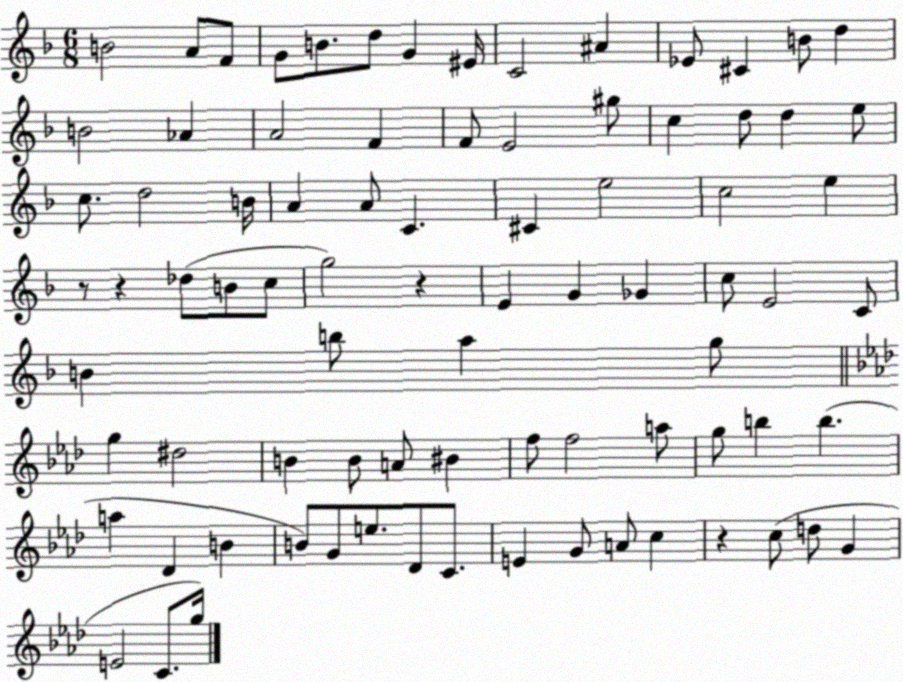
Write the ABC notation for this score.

X:1
T:
M:6/8
L:1/8
K:F
=B4 A F | G =B3/2 d G2 ^E/2 | C4 ^A2 | _E ^C2 =B d2 |
=B4 _A2 | A4 F2 | F E4 ^g | c2 d d2 e |
c3/2 d4 =B/2 | A2 A C3 | ^C2 e4 | c4 e2 |
z z2 (_d =B c | g4) z2 | E2 G2 _G2 | c E4 C |
=B2 =b a2 g ||
K:Ab
g2 ^d4 | =B2 =B =A ^B2 | f f4 =a | g =b2 (=b3 |
=a2 D2 =B2 | =B) G =e3/2 D C3/2 | =E2 G =A c2 | z2 (c =d G2 |
=E4 C3/2 g/2) |]